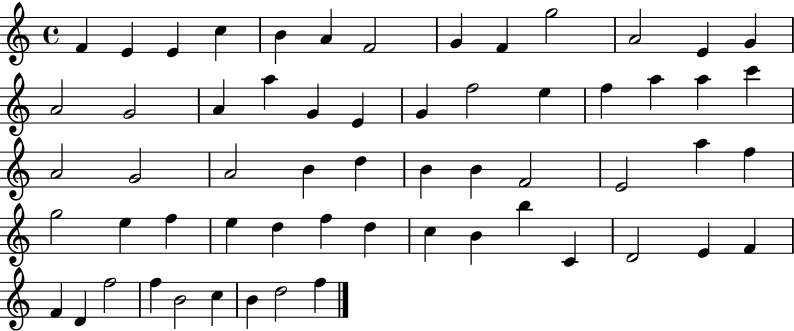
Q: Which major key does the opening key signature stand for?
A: C major